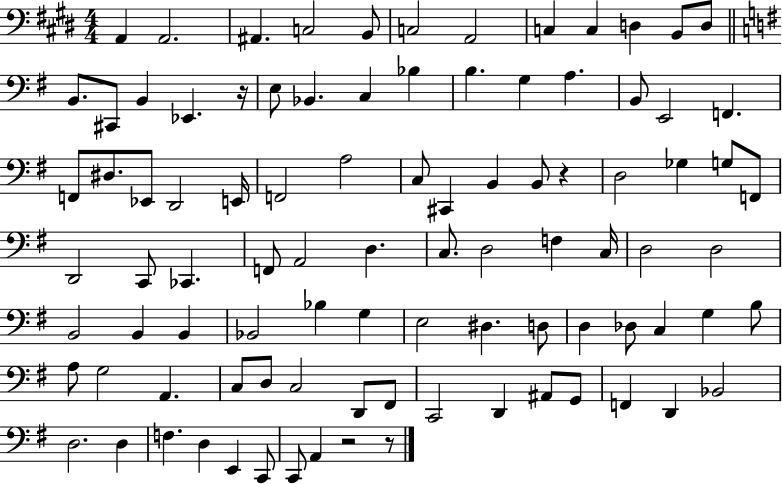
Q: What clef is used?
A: bass